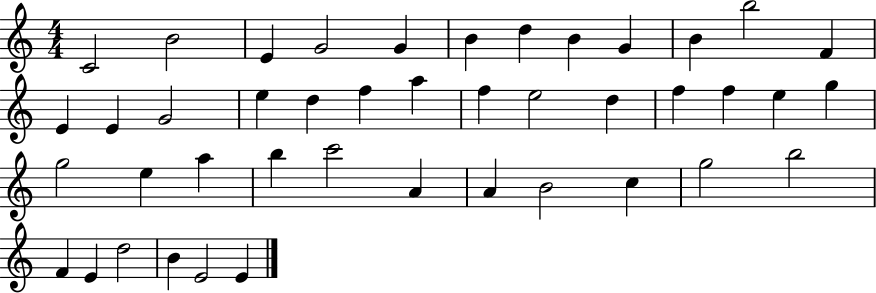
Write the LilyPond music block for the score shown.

{
  \clef treble
  \numericTimeSignature
  \time 4/4
  \key c \major
  c'2 b'2 | e'4 g'2 g'4 | b'4 d''4 b'4 g'4 | b'4 b''2 f'4 | \break e'4 e'4 g'2 | e''4 d''4 f''4 a''4 | f''4 e''2 d''4 | f''4 f''4 e''4 g''4 | \break g''2 e''4 a''4 | b''4 c'''2 a'4 | a'4 b'2 c''4 | g''2 b''2 | \break f'4 e'4 d''2 | b'4 e'2 e'4 | \bar "|."
}